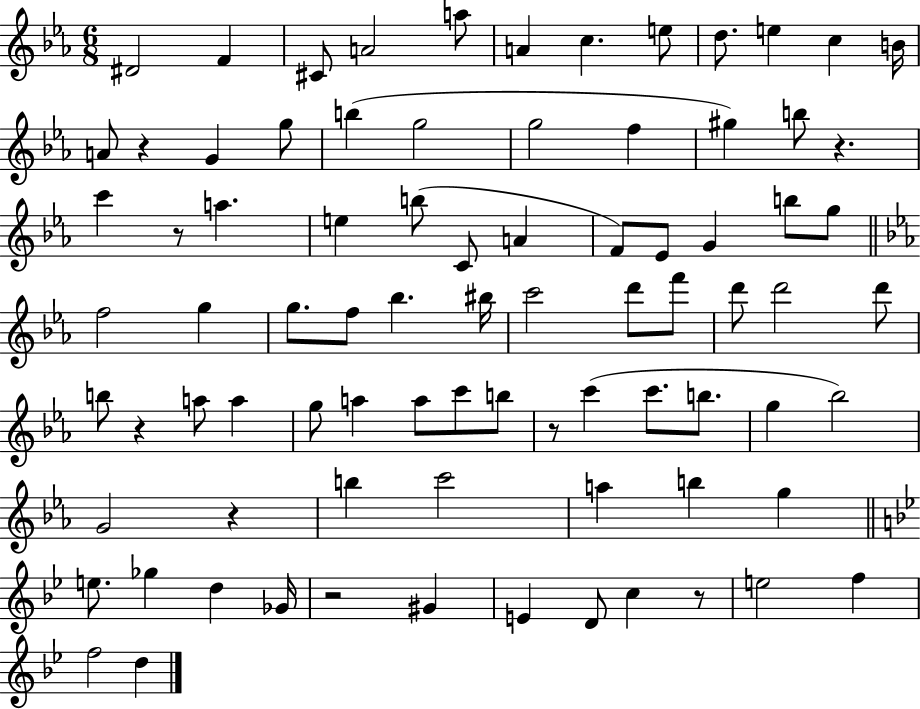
{
  \clef treble
  \numericTimeSignature
  \time 6/8
  \key ees \major
  dis'2 f'4 | cis'8 a'2 a''8 | a'4 c''4. e''8 | d''8. e''4 c''4 b'16 | \break a'8 r4 g'4 g''8 | b''4( g''2 | g''2 f''4 | gis''4) b''8 r4. | \break c'''4 r8 a''4. | e''4 b''8( c'8 a'4 | f'8) ees'8 g'4 b''8 g''8 | \bar "||" \break \key c \minor f''2 g''4 | g''8. f''8 bes''4. bis''16 | c'''2 d'''8 f'''8 | d'''8 d'''2 d'''8 | \break b''8 r4 a''8 a''4 | g''8 a''4 a''8 c'''8 b''8 | r8 c'''4( c'''8. b''8. | g''4 bes''2) | \break g'2 r4 | b''4 c'''2 | a''4 b''4 g''4 | \bar "||" \break \key bes \major e''8. ges''4 d''4 ges'16 | r2 gis'4 | e'4 d'8 c''4 r8 | e''2 f''4 | \break f''2 d''4 | \bar "|."
}